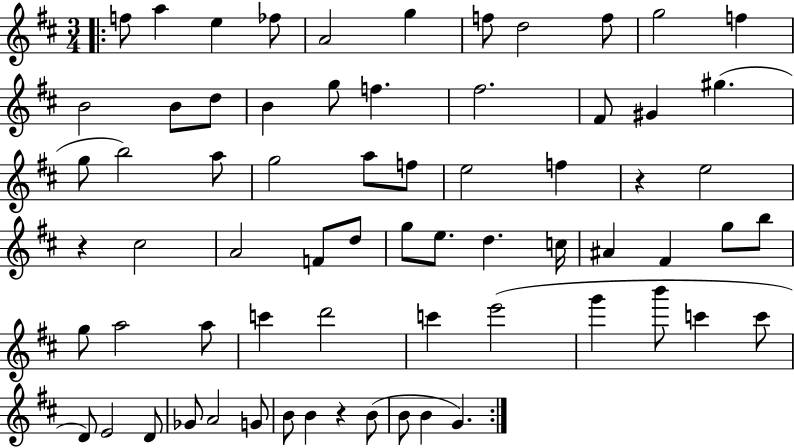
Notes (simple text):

F5/e A5/q E5/q Fb5/e A4/h G5/q F5/e D5/h F5/e G5/h F5/q B4/h B4/e D5/e B4/q G5/e F5/q. F#5/h. F#4/e G#4/q G#5/q. G5/e B5/h A5/e G5/h A5/e F5/e E5/h F5/q R/q E5/h R/q C#5/h A4/h F4/e D5/e G5/e E5/e. D5/q. C5/s A#4/q F#4/q G5/e B5/e G5/e A5/h A5/e C6/q D6/h C6/q E6/h G6/q B6/e C6/q C6/e D4/e E4/h D4/e Gb4/e A4/h G4/e B4/e B4/q R/q B4/e B4/e B4/q G4/q.